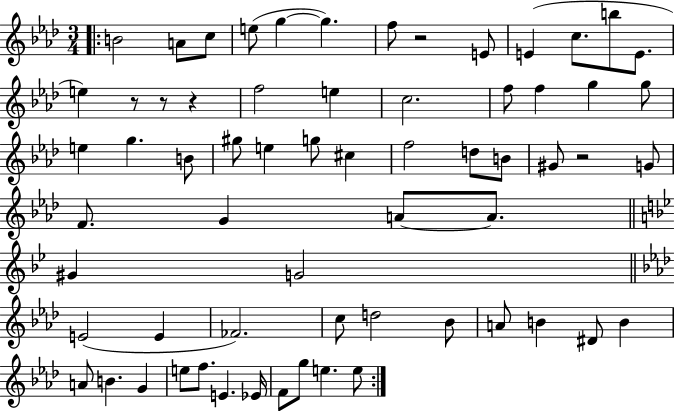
B4/h A4/e C5/e E5/e G5/q G5/q. F5/e R/h E4/e E4/q C5/e. B5/e E4/e. E5/q R/e R/e R/q F5/h E5/q C5/h. F5/e F5/q G5/q G5/e E5/q G5/q. B4/e G#5/e E5/q G5/e C#5/q F5/h D5/e B4/e G#4/e R/h G4/e F4/e. G4/q A4/e A4/e. G#4/q G4/h E4/h E4/q Fb4/h. C5/e D5/h Bb4/e A4/e B4/q D#4/e B4/q A4/e B4/q. G4/q E5/e F5/e. E4/q. Eb4/s F4/e G5/e E5/q. E5/e